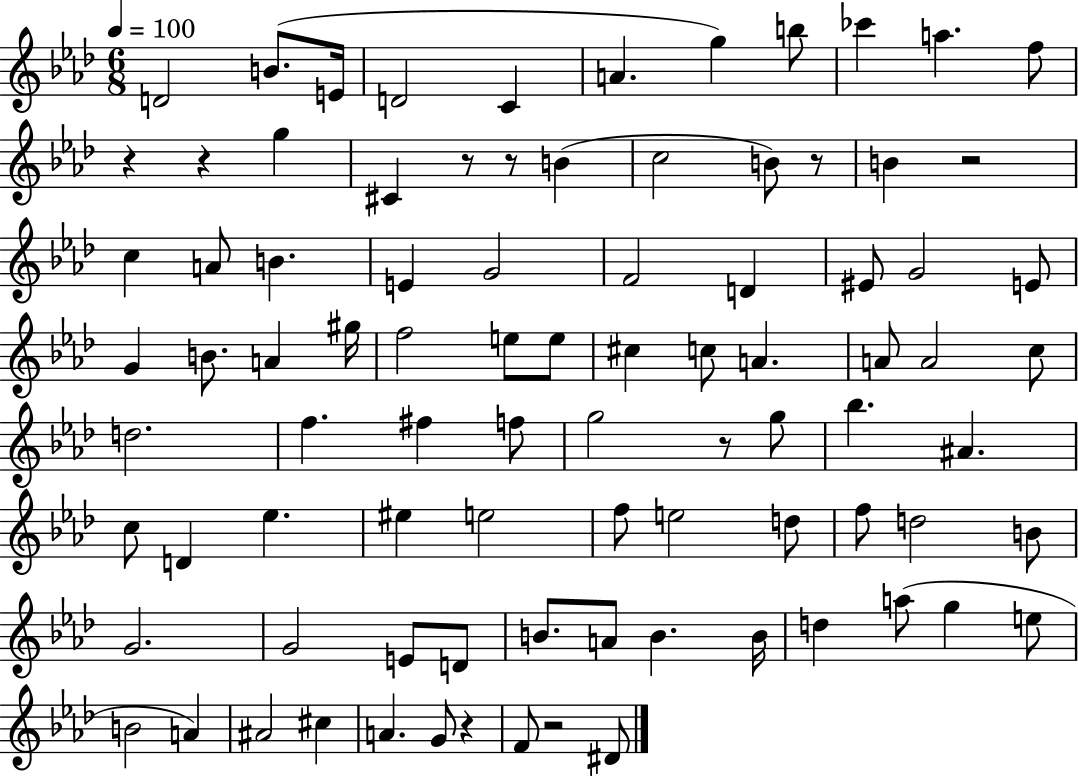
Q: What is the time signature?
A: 6/8